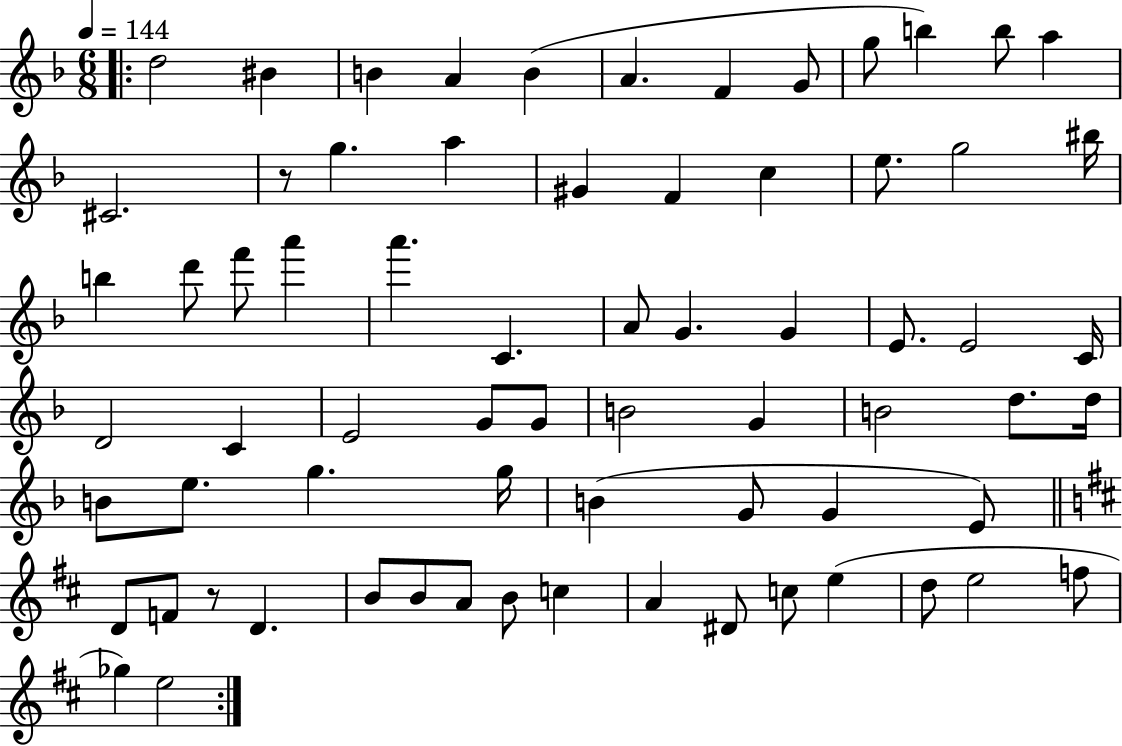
D5/h B#4/q B4/q A4/q B4/q A4/q. F4/q G4/e G5/e B5/q B5/e A5/q C#4/h. R/e G5/q. A5/q G#4/q F4/q C5/q E5/e. G5/h B#5/s B5/q D6/e F6/e A6/q A6/q. C4/q. A4/e G4/q. G4/q E4/e. E4/h C4/s D4/h C4/q E4/h G4/e G4/e B4/h G4/q B4/h D5/e. D5/s B4/e E5/e. G5/q. G5/s B4/q G4/e G4/q E4/e D4/e F4/e R/e D4/q. B4/e B4/e A4/e B4/e C5/q A4/q D#4/e C5/e E5/q D5/e E5/h F5/e Gb5/q E5/h